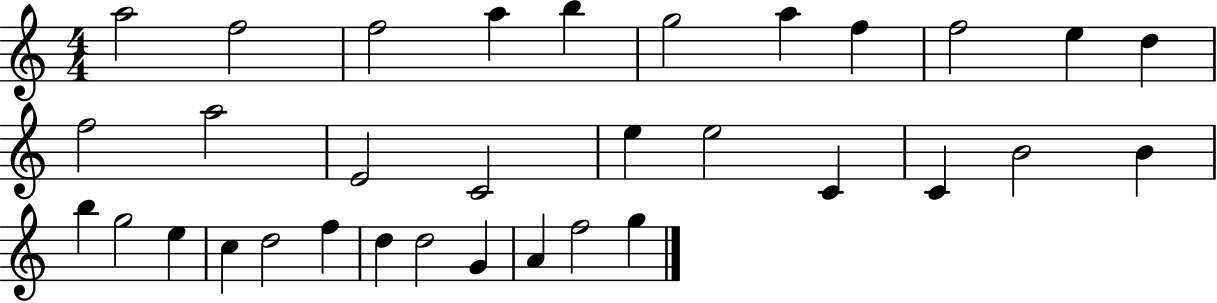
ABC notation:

X:1
T:
M:4/4
L:1/8
K:C
a4 f4 | f4 a2 b2 | g4 a2 f2 | f4 e2 d2 |
f4 a4 | E4 C4 | e2 e4 C2 | C2 B4 B2 |
b2 g4 e2 | c2 d4 f2 | d2 d4 G2 | A2 f4 g2 |]